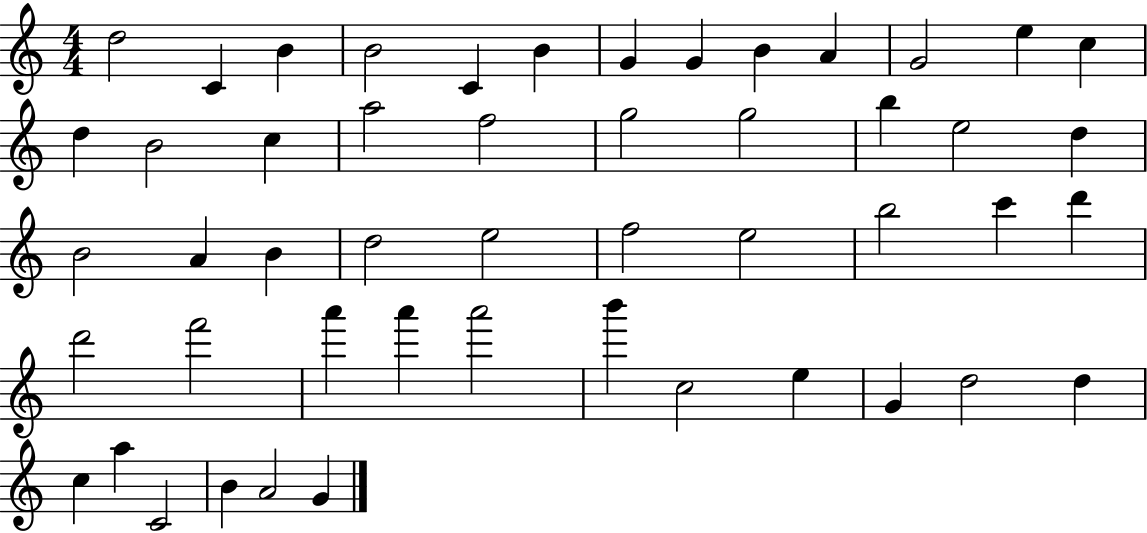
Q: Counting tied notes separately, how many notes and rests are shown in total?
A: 50